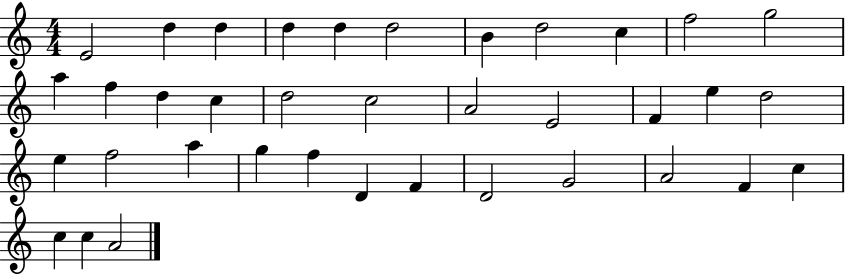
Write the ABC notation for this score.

X:1
T:
M:4/4
L:1/8
K:C
E4 d2 d2 | d2 d2 d4 | B2 d4 c2 | f4 g4 |
a2 f2 d2 c2 | d4 c4 | A4 E4 | F2 e2 d4 |
e2 f4 a2 | g2 f2 D2 F2 | D4 G4 | A4 F2 c2 |
c2 c2 A4 |]